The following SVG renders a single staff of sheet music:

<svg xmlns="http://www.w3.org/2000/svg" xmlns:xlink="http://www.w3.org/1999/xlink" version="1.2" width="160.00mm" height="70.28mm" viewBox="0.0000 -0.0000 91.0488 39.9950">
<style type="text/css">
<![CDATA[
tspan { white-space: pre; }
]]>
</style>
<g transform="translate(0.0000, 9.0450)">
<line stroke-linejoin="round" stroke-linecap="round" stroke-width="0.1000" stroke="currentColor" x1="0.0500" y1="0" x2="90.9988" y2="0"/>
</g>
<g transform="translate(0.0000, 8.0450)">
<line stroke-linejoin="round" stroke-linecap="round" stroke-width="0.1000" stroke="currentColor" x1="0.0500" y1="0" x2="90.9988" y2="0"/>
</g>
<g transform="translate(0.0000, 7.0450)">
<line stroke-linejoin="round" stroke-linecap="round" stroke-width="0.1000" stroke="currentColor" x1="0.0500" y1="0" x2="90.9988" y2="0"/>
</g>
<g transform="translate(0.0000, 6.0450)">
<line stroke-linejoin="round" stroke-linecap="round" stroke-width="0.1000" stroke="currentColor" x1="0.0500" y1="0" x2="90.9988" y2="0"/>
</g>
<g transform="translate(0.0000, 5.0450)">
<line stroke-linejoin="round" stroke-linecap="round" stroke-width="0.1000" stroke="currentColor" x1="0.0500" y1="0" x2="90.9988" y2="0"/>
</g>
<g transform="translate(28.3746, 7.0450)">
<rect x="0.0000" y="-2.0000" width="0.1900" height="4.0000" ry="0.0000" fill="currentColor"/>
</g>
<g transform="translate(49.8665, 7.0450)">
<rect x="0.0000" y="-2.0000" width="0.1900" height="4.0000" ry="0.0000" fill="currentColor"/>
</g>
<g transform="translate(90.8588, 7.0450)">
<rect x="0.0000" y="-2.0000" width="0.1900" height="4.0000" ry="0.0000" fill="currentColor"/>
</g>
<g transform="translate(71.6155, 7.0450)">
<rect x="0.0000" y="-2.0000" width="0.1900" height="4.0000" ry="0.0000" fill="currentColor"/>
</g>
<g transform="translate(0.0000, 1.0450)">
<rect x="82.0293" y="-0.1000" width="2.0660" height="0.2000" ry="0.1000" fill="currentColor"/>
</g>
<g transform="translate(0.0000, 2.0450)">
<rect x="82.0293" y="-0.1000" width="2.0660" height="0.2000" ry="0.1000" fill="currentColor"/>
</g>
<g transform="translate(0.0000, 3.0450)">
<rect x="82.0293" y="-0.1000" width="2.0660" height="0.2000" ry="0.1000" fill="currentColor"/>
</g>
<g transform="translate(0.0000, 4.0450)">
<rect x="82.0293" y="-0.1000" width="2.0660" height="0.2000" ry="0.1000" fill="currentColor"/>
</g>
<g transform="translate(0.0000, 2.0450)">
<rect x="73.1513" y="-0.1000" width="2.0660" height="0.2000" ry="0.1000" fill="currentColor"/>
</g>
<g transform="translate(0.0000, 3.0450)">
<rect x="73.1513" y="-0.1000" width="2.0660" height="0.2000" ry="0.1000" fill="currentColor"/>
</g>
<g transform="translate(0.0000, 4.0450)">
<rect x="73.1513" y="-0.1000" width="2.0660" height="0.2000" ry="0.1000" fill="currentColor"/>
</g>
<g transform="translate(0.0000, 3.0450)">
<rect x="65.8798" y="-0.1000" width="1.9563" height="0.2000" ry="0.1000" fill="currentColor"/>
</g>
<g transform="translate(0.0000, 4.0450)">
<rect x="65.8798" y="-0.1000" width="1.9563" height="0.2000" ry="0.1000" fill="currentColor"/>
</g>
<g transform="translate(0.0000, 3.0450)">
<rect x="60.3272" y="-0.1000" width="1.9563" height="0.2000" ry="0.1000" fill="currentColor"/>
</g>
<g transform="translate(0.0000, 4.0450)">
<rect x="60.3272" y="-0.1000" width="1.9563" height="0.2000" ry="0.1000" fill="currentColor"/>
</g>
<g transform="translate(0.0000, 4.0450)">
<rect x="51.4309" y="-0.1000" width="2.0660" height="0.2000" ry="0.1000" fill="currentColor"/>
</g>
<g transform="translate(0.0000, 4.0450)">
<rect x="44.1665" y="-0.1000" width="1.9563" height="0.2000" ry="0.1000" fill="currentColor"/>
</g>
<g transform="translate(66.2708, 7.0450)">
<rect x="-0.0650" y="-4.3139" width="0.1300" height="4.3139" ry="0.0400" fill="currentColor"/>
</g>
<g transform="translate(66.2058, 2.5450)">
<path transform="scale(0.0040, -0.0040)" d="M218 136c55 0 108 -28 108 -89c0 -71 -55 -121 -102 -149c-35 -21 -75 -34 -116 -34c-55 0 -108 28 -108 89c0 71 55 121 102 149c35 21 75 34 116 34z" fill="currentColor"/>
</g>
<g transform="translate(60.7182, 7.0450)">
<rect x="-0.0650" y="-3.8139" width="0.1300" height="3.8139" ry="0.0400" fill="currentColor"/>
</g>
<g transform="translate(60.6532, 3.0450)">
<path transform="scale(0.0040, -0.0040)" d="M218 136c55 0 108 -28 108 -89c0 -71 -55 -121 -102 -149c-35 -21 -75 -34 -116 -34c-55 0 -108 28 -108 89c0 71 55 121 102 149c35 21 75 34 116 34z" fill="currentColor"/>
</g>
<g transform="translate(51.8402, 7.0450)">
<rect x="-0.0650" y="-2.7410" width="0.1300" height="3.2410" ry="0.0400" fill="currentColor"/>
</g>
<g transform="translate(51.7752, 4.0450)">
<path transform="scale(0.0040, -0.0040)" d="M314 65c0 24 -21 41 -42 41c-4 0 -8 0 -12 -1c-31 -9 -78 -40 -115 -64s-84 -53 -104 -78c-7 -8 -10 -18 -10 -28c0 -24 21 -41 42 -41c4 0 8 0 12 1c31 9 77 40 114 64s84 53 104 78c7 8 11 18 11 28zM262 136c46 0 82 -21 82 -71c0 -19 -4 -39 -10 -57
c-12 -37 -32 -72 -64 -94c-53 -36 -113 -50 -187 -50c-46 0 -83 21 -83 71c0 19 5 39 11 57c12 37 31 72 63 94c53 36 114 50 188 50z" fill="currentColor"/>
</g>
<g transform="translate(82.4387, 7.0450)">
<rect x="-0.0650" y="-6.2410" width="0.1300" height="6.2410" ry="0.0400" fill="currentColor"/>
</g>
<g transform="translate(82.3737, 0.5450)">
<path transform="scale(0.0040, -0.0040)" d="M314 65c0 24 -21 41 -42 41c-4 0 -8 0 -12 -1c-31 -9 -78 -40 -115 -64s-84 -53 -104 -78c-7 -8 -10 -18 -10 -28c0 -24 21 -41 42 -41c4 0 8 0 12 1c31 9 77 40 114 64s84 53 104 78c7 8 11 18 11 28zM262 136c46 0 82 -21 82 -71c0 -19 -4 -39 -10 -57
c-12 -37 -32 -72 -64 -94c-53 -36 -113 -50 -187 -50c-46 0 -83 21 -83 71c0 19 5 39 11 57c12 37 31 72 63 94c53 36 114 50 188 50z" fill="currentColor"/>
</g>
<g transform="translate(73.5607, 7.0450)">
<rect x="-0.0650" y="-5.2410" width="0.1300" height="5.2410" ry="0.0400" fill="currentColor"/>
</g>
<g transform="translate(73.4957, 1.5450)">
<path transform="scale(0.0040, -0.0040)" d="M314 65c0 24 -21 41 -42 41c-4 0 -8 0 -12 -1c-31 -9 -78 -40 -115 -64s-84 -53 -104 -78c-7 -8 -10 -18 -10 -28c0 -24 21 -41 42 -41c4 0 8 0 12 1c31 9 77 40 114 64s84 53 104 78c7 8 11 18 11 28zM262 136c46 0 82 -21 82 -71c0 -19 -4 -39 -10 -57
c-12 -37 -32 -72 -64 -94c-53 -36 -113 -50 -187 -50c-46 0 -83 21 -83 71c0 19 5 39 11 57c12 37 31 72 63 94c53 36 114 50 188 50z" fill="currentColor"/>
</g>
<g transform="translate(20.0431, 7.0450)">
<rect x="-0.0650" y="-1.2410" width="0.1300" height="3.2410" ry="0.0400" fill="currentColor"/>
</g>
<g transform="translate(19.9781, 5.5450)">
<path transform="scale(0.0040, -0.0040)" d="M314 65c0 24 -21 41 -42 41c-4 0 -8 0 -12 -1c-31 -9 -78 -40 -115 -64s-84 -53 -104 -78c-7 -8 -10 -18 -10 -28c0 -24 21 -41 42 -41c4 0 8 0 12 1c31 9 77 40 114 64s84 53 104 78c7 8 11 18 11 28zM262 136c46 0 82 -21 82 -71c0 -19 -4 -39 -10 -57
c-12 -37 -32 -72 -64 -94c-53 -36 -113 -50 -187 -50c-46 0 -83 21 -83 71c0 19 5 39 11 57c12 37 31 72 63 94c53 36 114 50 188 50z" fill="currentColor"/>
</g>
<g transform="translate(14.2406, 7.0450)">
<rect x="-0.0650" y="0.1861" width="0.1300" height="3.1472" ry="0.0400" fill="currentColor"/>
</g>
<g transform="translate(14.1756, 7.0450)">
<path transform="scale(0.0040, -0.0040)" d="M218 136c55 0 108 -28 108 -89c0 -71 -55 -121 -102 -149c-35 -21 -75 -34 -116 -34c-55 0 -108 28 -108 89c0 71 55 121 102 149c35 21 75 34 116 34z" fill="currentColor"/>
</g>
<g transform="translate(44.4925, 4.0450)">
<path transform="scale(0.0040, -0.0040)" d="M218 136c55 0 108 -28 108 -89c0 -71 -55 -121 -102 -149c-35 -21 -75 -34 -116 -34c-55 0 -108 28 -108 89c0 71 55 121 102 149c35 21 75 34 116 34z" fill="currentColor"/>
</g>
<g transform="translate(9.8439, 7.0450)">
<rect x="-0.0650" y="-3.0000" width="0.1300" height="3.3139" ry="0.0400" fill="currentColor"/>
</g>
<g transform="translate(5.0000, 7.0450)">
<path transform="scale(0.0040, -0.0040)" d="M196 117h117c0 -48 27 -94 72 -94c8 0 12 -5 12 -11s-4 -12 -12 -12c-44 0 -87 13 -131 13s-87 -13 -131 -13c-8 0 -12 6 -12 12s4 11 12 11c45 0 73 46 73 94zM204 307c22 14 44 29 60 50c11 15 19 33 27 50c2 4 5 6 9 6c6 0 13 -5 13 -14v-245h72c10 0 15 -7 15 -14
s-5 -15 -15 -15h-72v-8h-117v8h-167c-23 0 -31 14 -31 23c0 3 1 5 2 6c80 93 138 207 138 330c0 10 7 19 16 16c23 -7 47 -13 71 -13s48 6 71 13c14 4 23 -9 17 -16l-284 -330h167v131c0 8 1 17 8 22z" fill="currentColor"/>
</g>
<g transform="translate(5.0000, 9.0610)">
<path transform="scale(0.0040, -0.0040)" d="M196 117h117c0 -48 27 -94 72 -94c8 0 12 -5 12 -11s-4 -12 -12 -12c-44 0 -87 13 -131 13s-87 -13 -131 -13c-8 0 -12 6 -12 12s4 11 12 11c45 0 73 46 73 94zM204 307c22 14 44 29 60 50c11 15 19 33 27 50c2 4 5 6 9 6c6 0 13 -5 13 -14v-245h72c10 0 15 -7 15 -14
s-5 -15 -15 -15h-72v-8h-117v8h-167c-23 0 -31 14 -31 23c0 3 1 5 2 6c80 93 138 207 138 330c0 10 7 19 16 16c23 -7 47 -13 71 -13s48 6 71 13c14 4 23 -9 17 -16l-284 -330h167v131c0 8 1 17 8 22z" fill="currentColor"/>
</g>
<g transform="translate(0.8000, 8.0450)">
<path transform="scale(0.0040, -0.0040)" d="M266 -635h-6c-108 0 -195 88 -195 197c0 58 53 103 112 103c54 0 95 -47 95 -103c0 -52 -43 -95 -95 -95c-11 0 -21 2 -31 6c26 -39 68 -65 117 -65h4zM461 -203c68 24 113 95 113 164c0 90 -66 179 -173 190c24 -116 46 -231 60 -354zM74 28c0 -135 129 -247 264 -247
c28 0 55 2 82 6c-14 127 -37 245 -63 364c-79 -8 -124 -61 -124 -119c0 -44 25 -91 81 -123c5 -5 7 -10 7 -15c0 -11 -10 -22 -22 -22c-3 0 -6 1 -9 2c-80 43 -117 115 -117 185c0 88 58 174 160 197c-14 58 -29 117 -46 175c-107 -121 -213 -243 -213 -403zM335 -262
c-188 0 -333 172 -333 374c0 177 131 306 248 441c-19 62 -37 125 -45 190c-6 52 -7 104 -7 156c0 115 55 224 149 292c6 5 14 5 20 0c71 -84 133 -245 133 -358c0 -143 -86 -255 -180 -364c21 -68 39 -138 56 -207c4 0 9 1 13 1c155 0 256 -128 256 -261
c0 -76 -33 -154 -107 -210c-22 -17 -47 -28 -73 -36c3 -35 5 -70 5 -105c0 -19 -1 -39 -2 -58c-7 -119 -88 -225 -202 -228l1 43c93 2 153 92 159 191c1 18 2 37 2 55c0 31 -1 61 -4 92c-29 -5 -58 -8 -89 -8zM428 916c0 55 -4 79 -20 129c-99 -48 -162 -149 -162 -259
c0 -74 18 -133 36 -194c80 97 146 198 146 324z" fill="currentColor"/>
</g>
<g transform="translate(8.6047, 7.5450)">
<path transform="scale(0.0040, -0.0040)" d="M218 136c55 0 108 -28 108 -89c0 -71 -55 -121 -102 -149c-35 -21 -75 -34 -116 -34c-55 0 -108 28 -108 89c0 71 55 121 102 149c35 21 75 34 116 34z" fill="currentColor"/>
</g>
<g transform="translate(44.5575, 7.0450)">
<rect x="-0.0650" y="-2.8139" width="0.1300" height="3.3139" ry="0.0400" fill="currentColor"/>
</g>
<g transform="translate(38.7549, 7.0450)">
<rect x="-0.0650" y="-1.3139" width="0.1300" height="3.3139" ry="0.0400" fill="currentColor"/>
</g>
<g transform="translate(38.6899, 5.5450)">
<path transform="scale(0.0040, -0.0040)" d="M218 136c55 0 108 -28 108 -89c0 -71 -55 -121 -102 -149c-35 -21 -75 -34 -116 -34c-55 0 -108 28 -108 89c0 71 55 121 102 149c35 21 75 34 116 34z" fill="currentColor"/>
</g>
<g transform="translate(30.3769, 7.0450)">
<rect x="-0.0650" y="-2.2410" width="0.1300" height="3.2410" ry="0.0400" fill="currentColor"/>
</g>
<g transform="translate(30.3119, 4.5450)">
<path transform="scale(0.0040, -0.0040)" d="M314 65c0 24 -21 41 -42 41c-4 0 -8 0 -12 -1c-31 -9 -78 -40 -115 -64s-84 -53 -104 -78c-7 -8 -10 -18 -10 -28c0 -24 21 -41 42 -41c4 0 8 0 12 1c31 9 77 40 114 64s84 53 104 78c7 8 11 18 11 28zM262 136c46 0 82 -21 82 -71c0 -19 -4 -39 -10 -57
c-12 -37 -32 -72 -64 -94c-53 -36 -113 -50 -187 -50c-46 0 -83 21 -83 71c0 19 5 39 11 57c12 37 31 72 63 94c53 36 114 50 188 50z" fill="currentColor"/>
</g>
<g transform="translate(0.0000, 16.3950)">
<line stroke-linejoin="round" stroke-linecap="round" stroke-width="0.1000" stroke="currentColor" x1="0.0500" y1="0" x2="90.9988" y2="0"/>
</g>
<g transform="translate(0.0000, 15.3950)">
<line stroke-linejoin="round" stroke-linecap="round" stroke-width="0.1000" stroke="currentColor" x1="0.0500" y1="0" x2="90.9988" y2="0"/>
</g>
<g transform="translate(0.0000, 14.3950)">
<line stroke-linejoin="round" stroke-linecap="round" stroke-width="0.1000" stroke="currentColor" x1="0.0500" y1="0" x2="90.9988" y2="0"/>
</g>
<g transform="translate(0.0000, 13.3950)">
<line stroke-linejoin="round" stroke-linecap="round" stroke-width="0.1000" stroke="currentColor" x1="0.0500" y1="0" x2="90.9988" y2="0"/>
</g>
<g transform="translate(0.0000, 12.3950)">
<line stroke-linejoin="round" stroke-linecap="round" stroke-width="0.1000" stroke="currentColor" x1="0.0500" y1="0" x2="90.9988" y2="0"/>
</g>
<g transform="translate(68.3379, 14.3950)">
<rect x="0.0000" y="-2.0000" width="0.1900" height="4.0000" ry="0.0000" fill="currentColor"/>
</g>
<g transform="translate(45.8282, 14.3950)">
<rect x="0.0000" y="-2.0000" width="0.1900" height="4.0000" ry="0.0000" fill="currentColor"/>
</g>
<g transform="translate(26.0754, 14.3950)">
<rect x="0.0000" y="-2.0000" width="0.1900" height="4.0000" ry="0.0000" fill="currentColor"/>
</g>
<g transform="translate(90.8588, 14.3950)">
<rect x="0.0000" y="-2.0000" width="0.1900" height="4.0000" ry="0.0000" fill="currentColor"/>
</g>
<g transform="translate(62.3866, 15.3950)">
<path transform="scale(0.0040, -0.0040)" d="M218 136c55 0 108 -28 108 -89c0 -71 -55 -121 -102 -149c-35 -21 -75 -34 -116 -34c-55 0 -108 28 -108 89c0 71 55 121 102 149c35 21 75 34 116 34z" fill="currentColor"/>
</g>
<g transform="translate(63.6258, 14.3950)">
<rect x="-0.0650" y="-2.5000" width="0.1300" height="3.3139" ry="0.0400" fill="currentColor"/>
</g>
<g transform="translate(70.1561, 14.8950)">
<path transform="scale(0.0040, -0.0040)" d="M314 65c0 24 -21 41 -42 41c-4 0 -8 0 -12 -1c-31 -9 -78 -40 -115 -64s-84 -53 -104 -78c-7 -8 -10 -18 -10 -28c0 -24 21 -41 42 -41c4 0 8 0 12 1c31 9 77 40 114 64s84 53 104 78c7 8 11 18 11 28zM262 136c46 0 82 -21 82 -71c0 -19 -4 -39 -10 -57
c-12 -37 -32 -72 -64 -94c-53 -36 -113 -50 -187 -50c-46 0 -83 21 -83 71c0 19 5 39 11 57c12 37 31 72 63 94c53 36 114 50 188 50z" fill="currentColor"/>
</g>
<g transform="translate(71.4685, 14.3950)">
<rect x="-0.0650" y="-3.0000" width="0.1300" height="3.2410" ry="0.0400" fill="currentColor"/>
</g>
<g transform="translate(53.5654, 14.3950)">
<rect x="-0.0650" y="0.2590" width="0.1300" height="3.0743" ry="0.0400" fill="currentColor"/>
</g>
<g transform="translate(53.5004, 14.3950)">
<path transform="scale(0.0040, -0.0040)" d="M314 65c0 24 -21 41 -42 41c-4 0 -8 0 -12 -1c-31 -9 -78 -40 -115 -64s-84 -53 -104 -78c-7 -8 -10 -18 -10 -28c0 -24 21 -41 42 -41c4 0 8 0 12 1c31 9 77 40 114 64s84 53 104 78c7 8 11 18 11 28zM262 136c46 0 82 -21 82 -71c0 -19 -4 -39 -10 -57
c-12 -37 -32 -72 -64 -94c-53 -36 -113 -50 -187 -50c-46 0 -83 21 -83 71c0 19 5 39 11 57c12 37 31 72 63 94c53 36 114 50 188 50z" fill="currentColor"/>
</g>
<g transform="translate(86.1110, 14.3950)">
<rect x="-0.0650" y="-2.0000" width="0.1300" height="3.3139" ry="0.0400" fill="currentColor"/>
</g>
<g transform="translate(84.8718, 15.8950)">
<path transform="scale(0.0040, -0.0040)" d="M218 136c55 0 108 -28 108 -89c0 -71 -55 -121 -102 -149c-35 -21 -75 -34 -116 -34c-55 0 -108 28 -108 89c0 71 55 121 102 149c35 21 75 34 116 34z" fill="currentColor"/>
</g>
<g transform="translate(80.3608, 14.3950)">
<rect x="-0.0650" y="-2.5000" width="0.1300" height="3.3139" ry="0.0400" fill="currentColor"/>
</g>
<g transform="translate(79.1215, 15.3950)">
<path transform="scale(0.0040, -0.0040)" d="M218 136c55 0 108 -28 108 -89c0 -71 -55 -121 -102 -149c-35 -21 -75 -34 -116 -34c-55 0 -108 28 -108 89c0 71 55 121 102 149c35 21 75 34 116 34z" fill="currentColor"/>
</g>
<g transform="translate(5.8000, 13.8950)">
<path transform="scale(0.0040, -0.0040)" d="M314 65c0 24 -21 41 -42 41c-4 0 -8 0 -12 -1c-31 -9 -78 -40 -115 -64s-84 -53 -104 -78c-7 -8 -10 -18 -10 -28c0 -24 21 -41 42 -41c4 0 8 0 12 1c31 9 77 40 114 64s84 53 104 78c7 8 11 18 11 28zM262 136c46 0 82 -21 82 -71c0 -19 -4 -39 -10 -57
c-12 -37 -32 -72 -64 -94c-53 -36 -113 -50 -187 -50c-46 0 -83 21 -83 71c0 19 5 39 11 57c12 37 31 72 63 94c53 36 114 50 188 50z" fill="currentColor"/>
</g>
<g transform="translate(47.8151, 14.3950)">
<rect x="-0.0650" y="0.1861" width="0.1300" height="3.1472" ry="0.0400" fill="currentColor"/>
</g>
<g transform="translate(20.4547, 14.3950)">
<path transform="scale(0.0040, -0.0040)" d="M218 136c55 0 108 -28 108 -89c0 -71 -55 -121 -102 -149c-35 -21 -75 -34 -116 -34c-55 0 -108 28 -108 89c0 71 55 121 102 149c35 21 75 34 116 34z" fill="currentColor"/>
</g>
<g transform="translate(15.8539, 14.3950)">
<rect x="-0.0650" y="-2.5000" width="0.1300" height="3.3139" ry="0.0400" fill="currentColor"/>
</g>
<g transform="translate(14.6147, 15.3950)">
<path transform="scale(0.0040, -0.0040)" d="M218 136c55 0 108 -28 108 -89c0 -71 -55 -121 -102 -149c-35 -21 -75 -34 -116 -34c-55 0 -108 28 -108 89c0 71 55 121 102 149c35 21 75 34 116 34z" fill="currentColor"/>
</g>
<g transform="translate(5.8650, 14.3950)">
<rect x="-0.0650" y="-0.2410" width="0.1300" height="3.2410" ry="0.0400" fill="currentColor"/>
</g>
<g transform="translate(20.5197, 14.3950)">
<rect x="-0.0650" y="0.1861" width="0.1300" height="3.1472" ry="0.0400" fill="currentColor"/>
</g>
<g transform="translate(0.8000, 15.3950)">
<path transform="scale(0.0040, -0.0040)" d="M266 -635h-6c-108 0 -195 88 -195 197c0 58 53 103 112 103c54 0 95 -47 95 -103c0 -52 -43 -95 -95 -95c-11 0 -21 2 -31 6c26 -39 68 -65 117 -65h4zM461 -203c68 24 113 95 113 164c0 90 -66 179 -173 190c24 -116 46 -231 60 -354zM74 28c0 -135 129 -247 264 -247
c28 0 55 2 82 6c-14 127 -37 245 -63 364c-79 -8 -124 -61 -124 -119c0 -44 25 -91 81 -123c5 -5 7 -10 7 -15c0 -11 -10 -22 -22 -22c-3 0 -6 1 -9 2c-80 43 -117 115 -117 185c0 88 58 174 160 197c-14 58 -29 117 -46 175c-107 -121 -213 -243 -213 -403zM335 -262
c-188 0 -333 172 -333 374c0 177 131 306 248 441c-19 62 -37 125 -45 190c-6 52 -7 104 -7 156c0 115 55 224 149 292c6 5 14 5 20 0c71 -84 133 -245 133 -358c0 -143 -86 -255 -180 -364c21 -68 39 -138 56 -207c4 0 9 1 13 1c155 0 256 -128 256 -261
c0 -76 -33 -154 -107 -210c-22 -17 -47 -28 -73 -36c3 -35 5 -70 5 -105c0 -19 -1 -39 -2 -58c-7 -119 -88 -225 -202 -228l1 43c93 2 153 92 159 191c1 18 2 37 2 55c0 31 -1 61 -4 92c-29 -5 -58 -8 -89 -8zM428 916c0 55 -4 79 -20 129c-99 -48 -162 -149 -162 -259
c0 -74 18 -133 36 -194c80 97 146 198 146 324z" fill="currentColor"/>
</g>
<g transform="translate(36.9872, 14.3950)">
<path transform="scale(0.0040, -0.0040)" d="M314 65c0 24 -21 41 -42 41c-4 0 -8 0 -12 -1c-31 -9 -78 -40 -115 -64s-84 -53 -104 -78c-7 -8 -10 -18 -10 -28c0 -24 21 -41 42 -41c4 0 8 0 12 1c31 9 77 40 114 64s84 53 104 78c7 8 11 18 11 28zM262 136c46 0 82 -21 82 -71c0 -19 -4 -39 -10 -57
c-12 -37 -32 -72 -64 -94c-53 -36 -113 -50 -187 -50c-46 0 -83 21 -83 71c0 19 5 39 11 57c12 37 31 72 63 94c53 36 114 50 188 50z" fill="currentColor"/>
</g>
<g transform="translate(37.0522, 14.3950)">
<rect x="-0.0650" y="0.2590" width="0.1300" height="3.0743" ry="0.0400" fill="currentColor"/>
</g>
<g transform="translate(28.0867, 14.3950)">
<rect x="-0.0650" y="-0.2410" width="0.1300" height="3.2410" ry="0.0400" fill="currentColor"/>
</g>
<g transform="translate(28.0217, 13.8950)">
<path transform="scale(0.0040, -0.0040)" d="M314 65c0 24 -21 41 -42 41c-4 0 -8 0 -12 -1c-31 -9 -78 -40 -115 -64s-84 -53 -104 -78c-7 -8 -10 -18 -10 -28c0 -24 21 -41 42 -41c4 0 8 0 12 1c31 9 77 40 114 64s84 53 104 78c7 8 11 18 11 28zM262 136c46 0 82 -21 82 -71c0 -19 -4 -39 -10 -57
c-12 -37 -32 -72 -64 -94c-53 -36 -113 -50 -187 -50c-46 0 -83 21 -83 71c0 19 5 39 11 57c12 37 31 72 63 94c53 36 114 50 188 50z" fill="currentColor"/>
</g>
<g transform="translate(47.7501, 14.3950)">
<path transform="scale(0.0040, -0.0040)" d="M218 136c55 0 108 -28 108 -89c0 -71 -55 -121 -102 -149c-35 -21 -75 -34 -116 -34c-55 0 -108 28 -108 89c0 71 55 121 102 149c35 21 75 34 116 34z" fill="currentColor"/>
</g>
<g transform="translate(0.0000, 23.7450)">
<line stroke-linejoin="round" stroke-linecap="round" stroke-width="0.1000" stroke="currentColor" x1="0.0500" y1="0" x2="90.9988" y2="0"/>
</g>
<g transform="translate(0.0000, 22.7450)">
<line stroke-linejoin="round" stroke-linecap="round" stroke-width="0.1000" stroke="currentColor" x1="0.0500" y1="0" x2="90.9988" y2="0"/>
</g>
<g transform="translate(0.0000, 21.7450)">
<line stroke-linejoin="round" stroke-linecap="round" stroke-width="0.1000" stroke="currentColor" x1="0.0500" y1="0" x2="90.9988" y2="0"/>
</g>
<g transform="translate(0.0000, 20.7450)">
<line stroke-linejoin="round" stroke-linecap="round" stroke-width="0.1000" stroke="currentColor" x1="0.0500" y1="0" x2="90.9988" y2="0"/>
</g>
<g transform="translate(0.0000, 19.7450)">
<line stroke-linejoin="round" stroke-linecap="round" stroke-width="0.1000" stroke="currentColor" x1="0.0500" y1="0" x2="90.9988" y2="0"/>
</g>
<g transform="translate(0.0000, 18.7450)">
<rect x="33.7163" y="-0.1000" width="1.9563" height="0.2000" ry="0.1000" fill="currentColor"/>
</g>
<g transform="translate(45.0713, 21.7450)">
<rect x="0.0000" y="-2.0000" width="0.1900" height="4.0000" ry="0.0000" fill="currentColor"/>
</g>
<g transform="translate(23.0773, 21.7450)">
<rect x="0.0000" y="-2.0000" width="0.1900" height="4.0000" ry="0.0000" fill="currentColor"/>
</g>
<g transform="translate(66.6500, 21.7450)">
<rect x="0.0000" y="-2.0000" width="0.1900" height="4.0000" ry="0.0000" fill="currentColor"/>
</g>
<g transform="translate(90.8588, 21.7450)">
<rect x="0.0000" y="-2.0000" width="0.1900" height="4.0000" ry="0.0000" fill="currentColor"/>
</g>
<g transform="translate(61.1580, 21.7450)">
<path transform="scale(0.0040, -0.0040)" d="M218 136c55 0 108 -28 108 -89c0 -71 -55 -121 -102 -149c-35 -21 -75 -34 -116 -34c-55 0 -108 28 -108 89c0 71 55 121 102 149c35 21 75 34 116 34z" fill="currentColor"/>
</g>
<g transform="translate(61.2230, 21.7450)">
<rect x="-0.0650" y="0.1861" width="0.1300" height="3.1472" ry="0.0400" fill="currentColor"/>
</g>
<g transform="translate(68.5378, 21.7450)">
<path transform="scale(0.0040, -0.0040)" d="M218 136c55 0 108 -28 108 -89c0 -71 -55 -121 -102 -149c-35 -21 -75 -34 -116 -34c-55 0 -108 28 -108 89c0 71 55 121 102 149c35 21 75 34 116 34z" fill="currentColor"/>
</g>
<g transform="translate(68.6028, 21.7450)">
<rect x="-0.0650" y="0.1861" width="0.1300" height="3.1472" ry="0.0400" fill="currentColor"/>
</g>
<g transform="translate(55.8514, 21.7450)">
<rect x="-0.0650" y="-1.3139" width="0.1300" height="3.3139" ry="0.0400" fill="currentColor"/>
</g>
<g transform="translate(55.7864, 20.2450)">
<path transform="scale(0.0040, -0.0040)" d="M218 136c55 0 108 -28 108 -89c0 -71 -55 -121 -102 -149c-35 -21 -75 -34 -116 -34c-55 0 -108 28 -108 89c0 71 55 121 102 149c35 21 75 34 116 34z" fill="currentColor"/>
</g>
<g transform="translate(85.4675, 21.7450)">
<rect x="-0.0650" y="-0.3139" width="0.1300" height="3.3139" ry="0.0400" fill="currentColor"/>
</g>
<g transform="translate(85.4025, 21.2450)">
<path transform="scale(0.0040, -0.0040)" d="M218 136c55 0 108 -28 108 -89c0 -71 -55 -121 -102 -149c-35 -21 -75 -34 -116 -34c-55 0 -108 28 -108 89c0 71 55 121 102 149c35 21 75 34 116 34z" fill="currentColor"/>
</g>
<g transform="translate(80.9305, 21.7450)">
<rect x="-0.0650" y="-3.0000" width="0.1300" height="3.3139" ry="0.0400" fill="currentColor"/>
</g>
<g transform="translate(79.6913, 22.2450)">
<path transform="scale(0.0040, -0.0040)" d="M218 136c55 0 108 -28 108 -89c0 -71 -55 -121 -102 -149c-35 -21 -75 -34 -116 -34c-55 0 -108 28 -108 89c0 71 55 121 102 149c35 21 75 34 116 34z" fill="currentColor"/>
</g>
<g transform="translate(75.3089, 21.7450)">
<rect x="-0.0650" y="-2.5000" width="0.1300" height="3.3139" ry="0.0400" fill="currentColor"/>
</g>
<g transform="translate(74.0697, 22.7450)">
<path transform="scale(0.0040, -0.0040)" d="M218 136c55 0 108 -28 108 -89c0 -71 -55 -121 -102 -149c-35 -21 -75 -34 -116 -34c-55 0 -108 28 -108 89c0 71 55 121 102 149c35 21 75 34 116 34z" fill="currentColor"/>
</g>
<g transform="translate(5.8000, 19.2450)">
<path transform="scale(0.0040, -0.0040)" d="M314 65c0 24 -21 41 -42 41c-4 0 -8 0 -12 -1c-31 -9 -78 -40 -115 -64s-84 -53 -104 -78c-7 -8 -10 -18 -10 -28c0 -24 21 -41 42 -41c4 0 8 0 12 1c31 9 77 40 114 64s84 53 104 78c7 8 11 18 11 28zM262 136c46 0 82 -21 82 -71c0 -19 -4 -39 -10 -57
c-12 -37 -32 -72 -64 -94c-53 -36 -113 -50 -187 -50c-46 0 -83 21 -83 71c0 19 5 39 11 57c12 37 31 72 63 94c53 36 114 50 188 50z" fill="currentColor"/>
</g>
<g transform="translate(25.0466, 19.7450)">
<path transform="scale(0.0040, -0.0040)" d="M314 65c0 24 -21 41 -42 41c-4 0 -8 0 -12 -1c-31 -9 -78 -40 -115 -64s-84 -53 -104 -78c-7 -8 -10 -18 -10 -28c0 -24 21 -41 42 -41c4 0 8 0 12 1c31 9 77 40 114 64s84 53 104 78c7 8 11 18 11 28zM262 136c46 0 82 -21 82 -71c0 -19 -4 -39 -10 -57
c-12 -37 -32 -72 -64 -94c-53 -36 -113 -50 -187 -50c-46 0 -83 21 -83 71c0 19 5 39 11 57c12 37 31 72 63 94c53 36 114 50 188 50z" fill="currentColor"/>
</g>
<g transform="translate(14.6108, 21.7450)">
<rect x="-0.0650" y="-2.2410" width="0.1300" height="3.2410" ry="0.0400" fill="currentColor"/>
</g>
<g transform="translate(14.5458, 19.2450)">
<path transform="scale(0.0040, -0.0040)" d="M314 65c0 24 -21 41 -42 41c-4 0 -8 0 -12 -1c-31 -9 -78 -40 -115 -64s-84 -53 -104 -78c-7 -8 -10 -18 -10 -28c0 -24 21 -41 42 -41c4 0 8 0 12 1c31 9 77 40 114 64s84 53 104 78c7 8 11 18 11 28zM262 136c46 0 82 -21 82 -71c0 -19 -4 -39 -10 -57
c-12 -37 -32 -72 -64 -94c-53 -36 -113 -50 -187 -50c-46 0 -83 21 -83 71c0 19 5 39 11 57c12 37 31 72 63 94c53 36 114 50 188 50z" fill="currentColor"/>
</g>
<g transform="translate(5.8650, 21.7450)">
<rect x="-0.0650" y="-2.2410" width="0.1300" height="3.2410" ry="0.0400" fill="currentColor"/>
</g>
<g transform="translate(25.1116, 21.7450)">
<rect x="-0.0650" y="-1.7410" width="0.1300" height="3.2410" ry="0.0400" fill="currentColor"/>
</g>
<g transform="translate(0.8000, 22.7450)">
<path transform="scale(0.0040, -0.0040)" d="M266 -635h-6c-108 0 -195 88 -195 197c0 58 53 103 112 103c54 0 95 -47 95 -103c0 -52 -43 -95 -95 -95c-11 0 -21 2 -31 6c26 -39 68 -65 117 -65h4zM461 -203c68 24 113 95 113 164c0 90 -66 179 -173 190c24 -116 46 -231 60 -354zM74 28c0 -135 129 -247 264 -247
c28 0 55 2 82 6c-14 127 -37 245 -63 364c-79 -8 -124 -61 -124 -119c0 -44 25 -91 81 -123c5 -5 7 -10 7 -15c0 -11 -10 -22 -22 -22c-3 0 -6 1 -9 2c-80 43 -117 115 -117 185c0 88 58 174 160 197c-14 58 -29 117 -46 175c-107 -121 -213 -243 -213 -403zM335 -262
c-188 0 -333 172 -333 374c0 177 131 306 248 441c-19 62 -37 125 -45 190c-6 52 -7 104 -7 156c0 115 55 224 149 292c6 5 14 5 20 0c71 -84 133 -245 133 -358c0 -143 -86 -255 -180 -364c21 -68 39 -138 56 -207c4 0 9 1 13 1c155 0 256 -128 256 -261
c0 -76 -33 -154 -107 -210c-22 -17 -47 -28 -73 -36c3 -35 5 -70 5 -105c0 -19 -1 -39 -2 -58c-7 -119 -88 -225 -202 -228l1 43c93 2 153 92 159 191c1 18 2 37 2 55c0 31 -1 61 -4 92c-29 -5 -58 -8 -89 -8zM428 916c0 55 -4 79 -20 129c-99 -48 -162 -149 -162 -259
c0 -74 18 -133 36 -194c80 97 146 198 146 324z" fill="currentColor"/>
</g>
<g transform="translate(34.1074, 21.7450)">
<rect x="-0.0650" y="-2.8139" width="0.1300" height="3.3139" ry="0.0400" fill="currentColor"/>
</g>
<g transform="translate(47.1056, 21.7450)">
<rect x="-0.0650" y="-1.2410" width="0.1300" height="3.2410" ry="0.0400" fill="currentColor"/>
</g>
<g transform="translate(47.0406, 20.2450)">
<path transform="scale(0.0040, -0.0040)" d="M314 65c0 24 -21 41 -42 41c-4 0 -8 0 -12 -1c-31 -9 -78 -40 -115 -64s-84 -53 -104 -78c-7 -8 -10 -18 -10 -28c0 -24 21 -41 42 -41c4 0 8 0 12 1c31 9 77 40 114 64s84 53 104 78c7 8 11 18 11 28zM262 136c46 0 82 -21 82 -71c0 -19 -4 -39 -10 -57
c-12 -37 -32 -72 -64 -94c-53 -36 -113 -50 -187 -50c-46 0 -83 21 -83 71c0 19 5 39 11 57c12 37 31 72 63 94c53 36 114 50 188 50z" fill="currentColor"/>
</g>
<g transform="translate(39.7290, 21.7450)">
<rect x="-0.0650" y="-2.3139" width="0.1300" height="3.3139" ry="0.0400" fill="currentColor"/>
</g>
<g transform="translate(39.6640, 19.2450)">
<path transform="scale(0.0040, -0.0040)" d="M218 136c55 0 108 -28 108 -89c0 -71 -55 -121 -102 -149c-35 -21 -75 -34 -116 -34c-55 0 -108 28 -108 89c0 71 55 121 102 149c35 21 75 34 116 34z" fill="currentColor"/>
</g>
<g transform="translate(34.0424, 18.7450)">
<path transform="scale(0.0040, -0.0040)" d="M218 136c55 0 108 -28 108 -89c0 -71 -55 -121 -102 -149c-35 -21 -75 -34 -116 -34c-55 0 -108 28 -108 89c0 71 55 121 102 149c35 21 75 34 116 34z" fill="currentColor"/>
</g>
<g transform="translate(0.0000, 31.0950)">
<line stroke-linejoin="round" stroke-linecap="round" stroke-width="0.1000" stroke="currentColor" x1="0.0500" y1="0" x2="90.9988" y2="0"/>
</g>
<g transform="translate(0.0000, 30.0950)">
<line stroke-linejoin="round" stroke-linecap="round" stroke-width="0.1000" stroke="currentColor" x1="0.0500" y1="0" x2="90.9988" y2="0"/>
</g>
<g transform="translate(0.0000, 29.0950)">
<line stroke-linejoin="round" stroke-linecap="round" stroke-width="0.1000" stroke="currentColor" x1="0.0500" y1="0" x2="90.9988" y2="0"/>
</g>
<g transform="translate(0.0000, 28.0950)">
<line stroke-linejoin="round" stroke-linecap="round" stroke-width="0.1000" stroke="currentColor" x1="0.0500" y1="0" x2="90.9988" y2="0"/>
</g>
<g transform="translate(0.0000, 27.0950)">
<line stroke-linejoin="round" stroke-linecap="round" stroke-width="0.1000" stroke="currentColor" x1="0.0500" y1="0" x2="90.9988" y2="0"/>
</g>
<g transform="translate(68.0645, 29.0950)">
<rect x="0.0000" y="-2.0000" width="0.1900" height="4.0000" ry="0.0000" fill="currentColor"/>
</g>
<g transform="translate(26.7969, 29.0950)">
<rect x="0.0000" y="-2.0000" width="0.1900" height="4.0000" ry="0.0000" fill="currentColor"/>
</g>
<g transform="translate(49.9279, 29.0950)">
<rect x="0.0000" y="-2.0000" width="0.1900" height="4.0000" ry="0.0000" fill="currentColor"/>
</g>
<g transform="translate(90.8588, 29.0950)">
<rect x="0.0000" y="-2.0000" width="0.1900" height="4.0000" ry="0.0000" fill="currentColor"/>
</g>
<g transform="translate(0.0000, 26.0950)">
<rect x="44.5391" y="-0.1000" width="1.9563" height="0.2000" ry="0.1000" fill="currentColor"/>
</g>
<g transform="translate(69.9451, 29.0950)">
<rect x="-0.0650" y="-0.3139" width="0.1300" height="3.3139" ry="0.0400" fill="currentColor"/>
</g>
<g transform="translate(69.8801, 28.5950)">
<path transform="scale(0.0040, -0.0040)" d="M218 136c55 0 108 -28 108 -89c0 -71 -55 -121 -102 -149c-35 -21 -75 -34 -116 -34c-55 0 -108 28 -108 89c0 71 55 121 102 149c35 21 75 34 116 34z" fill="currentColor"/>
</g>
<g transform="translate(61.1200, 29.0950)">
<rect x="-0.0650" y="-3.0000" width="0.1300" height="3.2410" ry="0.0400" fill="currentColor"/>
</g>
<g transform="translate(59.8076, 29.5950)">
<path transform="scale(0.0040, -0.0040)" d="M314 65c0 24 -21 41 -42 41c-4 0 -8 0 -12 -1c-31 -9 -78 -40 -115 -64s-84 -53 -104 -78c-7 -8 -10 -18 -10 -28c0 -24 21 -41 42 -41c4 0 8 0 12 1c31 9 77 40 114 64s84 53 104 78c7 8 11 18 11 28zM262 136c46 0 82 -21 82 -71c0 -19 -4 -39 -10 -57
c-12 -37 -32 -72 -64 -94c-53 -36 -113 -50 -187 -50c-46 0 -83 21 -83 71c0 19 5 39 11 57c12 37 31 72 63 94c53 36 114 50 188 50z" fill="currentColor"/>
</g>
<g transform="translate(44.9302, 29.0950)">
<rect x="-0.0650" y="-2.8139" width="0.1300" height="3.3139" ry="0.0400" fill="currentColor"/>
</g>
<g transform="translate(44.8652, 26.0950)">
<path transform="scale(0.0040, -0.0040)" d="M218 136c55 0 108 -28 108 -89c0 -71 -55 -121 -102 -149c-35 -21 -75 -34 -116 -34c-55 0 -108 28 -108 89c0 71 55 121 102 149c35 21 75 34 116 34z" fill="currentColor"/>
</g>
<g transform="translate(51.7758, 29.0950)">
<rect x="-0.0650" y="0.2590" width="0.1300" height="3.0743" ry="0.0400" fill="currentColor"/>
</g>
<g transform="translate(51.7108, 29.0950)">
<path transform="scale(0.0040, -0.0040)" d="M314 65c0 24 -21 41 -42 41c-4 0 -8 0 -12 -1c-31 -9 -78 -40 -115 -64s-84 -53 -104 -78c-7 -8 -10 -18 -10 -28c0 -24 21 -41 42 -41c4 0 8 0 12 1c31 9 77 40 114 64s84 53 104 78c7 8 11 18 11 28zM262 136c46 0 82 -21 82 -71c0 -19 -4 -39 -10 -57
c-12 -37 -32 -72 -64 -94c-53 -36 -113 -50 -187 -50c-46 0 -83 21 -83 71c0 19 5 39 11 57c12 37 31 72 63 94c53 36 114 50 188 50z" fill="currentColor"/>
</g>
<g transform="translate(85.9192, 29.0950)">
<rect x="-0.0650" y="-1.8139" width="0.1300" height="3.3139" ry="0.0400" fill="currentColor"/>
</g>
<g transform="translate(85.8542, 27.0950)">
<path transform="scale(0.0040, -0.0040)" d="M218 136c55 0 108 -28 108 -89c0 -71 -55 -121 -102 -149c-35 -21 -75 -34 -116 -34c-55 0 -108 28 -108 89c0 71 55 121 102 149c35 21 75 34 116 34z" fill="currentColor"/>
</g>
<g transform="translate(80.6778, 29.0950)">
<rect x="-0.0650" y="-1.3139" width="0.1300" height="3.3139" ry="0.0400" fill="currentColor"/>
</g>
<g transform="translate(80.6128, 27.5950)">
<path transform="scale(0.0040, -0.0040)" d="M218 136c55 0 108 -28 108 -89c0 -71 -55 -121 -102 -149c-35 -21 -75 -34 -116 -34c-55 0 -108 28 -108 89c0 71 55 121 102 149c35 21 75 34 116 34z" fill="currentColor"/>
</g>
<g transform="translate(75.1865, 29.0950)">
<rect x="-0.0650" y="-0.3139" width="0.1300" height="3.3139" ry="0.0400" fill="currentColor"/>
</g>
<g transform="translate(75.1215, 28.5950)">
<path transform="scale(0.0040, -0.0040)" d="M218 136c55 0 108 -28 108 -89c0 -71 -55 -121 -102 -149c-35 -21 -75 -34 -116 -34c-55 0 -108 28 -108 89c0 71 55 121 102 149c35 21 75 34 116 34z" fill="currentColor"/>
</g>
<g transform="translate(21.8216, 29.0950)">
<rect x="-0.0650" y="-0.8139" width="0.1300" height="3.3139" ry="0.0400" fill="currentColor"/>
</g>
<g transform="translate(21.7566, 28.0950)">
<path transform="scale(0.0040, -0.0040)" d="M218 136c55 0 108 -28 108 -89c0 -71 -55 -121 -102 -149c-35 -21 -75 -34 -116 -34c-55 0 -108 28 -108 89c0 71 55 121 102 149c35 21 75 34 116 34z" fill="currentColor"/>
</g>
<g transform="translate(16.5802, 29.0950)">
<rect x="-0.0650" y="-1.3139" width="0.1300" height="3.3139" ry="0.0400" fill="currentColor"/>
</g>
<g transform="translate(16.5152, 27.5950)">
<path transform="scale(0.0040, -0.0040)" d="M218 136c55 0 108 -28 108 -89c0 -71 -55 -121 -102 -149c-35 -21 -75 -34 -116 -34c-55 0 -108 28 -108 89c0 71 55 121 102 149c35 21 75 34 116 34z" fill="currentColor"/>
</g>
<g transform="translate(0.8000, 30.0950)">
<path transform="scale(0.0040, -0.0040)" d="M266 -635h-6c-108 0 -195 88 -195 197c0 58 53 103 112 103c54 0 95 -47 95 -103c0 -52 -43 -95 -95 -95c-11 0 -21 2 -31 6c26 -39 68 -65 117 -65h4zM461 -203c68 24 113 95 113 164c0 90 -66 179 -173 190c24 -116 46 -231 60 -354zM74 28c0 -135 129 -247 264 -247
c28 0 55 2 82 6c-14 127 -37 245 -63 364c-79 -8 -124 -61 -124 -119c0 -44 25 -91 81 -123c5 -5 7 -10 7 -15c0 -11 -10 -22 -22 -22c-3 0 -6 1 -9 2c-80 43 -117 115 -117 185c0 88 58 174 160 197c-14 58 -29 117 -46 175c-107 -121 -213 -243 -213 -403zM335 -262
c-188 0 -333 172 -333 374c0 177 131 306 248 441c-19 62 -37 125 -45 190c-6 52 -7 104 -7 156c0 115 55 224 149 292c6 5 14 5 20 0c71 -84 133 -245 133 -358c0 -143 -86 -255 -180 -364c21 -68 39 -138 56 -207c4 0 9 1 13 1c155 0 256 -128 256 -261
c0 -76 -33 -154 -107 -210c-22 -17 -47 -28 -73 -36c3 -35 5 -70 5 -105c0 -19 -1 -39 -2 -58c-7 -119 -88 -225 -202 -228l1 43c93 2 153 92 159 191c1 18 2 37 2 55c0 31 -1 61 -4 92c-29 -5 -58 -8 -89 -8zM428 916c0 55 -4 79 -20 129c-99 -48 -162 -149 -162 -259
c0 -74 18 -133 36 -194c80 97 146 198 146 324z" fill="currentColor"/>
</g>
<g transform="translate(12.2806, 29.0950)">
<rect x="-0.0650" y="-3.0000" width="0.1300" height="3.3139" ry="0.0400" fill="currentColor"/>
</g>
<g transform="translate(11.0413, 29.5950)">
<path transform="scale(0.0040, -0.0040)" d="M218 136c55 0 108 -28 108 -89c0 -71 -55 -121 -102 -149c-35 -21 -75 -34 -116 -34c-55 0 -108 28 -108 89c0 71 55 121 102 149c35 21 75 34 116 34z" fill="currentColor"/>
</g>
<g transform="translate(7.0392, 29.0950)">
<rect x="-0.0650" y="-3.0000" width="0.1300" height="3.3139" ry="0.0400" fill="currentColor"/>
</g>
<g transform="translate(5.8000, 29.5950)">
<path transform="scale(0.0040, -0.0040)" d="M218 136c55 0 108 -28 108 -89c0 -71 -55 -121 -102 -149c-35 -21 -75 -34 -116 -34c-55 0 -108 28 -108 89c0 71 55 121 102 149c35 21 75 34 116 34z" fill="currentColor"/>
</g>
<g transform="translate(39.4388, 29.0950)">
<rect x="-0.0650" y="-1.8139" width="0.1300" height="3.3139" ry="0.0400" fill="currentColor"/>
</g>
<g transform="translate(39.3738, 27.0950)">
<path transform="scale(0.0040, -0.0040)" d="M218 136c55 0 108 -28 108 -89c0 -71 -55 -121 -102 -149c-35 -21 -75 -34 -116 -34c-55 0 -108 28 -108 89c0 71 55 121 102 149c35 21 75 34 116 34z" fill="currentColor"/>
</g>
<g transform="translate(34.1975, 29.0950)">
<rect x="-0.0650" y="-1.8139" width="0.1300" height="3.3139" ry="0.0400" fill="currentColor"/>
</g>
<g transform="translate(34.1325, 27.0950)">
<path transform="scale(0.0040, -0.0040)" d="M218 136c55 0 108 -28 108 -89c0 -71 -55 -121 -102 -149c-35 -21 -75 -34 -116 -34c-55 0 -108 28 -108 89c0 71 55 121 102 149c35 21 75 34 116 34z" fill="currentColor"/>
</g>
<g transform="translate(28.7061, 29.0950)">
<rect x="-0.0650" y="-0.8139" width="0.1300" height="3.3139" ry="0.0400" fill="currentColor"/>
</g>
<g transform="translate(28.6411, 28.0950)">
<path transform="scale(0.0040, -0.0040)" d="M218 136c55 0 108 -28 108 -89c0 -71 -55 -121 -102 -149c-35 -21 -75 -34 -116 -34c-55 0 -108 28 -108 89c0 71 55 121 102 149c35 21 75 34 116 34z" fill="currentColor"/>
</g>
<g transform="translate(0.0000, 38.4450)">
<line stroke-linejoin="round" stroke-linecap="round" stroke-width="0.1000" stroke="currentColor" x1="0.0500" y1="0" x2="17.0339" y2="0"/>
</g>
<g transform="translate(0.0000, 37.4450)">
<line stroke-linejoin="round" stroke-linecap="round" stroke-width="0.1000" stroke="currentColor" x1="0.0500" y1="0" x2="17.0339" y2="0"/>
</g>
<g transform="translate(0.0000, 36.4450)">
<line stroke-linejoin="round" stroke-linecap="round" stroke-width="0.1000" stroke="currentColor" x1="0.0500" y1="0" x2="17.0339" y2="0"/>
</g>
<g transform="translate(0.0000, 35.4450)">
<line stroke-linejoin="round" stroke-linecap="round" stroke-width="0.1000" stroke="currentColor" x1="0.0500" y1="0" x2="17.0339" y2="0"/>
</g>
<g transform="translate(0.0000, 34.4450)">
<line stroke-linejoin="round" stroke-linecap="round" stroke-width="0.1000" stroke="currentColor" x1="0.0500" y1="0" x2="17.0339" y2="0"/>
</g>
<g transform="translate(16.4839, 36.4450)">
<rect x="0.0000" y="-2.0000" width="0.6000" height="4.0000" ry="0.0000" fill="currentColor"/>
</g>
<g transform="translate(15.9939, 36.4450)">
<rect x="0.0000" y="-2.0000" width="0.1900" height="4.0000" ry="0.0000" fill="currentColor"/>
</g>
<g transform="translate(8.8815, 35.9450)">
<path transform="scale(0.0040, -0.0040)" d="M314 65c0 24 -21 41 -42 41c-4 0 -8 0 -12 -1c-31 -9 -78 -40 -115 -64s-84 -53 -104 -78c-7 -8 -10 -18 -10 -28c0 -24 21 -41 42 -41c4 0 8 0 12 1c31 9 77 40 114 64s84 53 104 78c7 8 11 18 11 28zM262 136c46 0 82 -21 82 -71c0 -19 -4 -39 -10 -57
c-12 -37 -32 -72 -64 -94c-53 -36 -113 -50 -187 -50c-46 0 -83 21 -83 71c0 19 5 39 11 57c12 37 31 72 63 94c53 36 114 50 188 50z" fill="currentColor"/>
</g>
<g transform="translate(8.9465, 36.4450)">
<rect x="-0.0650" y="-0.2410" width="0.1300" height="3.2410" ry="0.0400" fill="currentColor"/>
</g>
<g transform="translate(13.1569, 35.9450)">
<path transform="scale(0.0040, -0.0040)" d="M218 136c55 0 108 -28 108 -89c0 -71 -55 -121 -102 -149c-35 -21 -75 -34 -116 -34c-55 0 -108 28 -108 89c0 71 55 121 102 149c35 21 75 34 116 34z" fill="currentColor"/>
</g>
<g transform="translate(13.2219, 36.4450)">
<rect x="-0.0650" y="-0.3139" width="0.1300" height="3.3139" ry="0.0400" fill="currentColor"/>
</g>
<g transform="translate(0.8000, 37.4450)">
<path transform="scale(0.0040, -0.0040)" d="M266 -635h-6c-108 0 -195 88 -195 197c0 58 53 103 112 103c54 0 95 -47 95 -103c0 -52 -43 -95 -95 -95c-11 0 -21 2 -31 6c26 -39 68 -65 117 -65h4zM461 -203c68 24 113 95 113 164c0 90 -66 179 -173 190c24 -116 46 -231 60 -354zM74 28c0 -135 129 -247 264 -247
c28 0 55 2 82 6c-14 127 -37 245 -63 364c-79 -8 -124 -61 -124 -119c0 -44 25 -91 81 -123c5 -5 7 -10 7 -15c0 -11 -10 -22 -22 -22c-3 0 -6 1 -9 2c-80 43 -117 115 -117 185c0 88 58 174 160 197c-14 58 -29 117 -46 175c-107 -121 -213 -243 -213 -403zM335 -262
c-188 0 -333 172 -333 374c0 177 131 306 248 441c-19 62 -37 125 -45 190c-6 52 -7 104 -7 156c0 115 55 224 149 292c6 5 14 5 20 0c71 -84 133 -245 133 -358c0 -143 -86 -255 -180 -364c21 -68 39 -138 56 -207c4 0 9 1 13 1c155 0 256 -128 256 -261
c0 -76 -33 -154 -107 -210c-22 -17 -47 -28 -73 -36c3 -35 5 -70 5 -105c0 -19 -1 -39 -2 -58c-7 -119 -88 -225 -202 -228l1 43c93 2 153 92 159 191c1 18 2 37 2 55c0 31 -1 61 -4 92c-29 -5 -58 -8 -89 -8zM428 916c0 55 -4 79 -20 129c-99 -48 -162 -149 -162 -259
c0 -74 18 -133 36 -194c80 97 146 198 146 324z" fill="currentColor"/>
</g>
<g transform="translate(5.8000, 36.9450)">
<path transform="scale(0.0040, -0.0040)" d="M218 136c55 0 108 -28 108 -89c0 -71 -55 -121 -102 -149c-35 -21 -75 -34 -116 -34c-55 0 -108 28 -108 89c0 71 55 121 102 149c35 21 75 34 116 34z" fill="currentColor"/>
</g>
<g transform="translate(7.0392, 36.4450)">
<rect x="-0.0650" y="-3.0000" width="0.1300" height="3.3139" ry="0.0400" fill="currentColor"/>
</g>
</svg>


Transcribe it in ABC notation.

X:1
T:
M:4/4
L:1/8
K:C
A2 B2 e4 | g4 e2 a2 | a4 c'2 d'2 | f'4 a'4 |
c4 G2 B2 | c4 B4 | B2 B4 G2 | A4 G2 F2 |
g4 g4 | f4 a2 g2 | e4 e2 B2 | B2 G2 A2 c2 |
A2 A2 e2 d2 | d2 f2 f2 a2 | B4 A4 | c2 c2 e2 f2 |
A2 c4 c2 |]